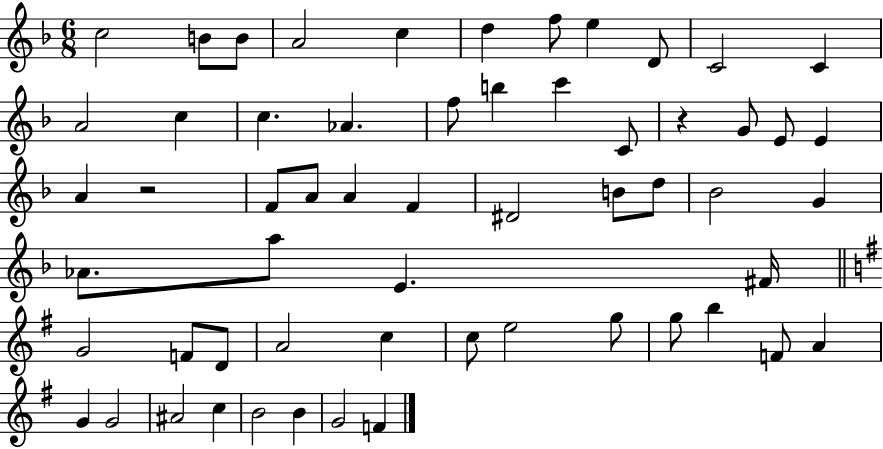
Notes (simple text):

C5/h B4/e B4/e A4/h C5/q D5/q F5/e E5/q D4/e C4/h C4/q A4/h C5/q C5/q. Ab4/q. F5/e B5/q C6/q C4/e R/q G4/e E4/e E4/q A4/q R/h F4/e A4/e A4/q F4/q D#4/h B4/e D5/e Bb4/h G4/q Ab4/e. A5/e E4/q. F#4/s G4/h F4/e D4/e A4/h C5/q C5/e E5/h G5/e G5/e B5/q F4/e A4/q G4/q G4/h A#4/h C5/q B4/h B4/q G4/h F4/q